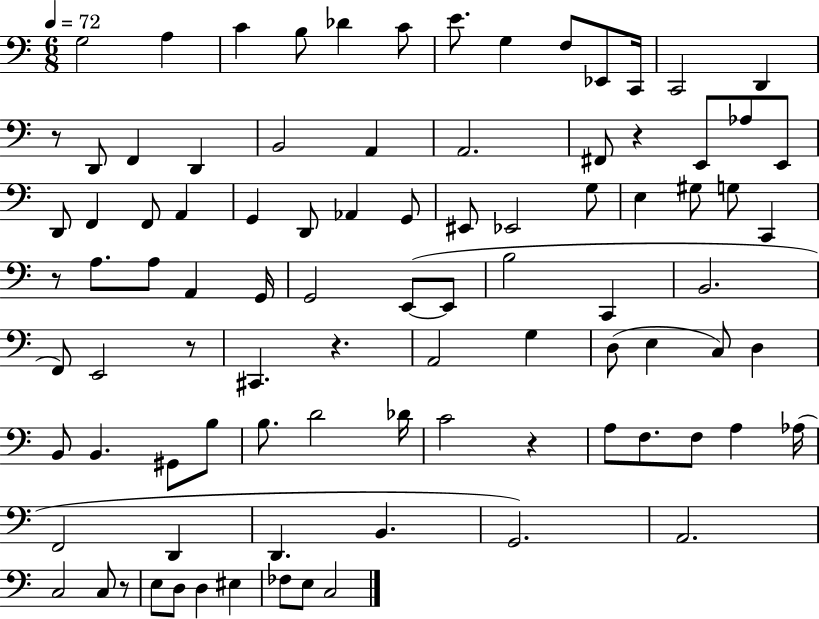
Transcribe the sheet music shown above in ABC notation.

X:1
T:
M:6/8
L:1/8
Q:1/4=72
K:C clef=bass
G,4 A,2 | C2 B, _D2 C | E3/2 G,2 F, _E,, C,,/2 | C,,4 D,,2 |
z D,, F,,2 D,,2 | B,,4 A,,2 | A,,6 | ^F,, z2 E,, _A, E,, |
D,, F,,2 F,, A,,2 | G,,2 D,, _A,,2 G,, | ^E,, _E,,4 G, | E,2 ^G, =G, C,,2 |
z A,3/2 A, A,,2 G,,/2 | G,,4 (E,,- E,, | B,4 C,,2 | B,,6 |
F,,) E,,4 z | ^C,,3 z3 | A,,4 G,2 | (D, E,2 C,) D,2 |
B,, B,,3 ^G,, B, | B,3/2 D4 _D/2 | C4 z2 | A, F,3/2 F, A,2 (_A,/2 |
F,,4 D,,2 | D,,3 B,,3 | G,,6) | A,,6 |
C,4 C, z | E, D, D,2 ^E,2 | _F, E, C,4 |]